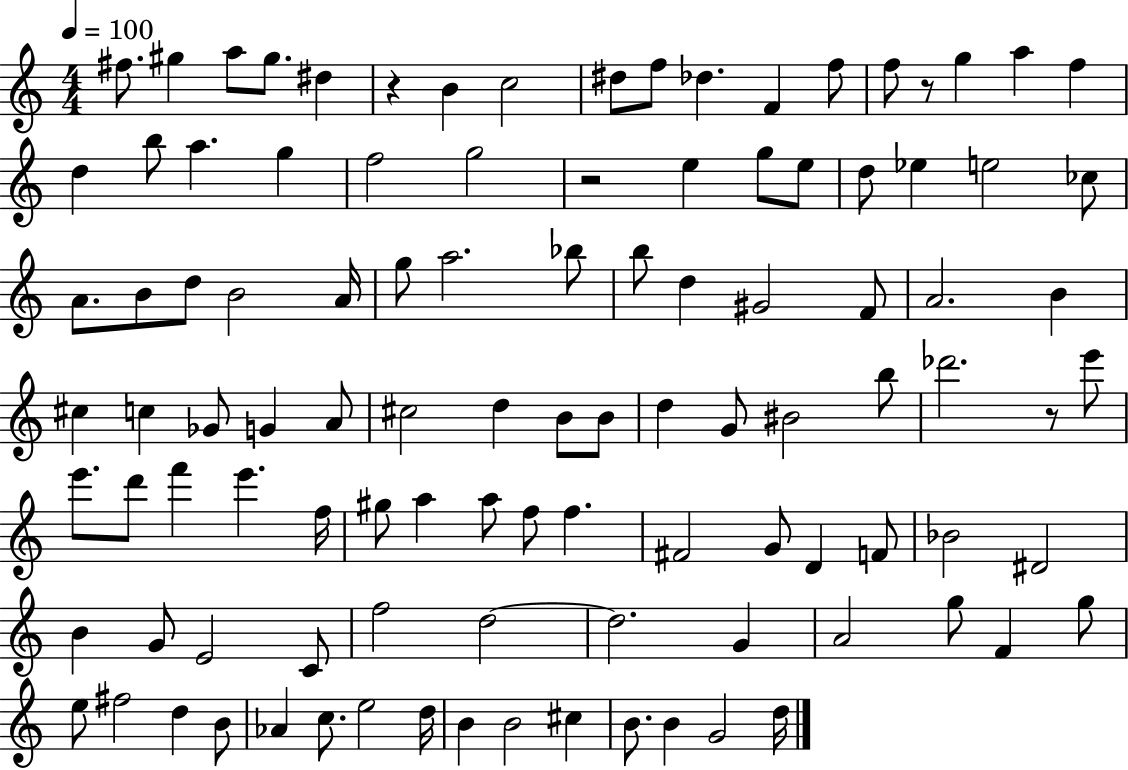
{
  \clef treble
  \numericTimeSignature
  \time 4/4
  \key c \major
  \tempo 4 = 100
  fis''8. gis''4 a''8 gis''8. dis''4 | r4 b'4 c''2 | dis''8 f''8 des''4. f'4 f''8 | f''8 r8 g''4 a''4 f''4 | \break d''4 b''8 a''4. g''4 | f''2 g''2 | r2 e''4 g''8 e''8 | d''8 ees''4 e''2 ces''8 | \break a'8. b'8 d''8 b'2 a'16 | g''8 a''2. bes''8 | b''8 d''4 gis'2 f'8 | a'2. b'4 | \break cis''4 c''4 ges'8 g'4 a'8 | cis''2 d''4 b'8 b'8 | d''4 g'8 bis'2 b''8 | des'''2. r8 e'''8 | \break e'''8. d'''8 f'''4 e'''4. f''16 | gis''8 a''4 a''8 f''8 f''4. | fis'2 g'8 d'4 f'8 | bes'2 dis'2 | \break b'4 g'8 e'2 c'8 | f''2 d''2~ | d''2. g'4 | a'2 g''8 f'4 g''8 | \break e''8 fis''2 d''4 b'8 | aes'4 c''8. e''2 d''16 | b'4 b'2 cis''4 | b'8. b'4 g'2 d''16 | \break \bar "|."
}